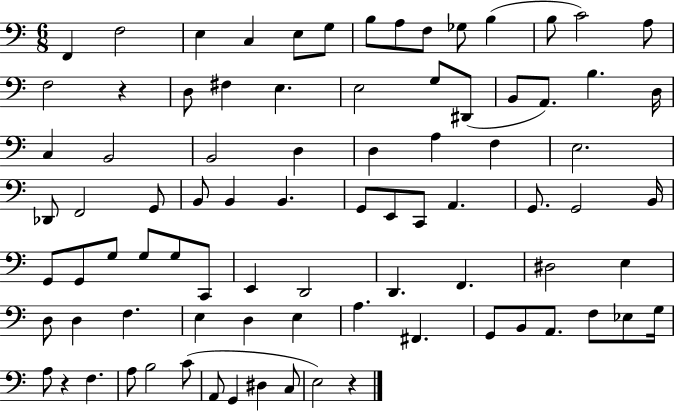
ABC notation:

X:1
T:
M:6/8
L:1/8
K:C clef=bass
F,,2 F,4 | E,2 C,2 E, G, | B, A, F, _G, (B,2 | B, C4) A, |
F,4 z2 | D, ^F,2 E,3 | E,4 G, (^D,, | B,, A,,3/2) B,3 D,/2 |
C,2 B,,4 | B,,4 D,2 | D,2 A,2 F,2 | E,6 |
_D,, F,,4 G,, | B,, B,,2 B,,3 | G,, E,, C,, A,,3 | G,,3/2 G,,4 B,,/2 |
G,, G,, G, G, G, C,, | E,,2 D,,4 | D,,3 F,,3 | ^D,4 E,2 |
D, D,2 F,3 | E,2 D,2 E,2 | A,3 ^F,,3 | G,, B,, A,,3/2 F, _E, G,/2 |
A, z2 F,3 | A, B,4 (C | A,, G,,2 ^D,2 C, | E,4) z2 |]